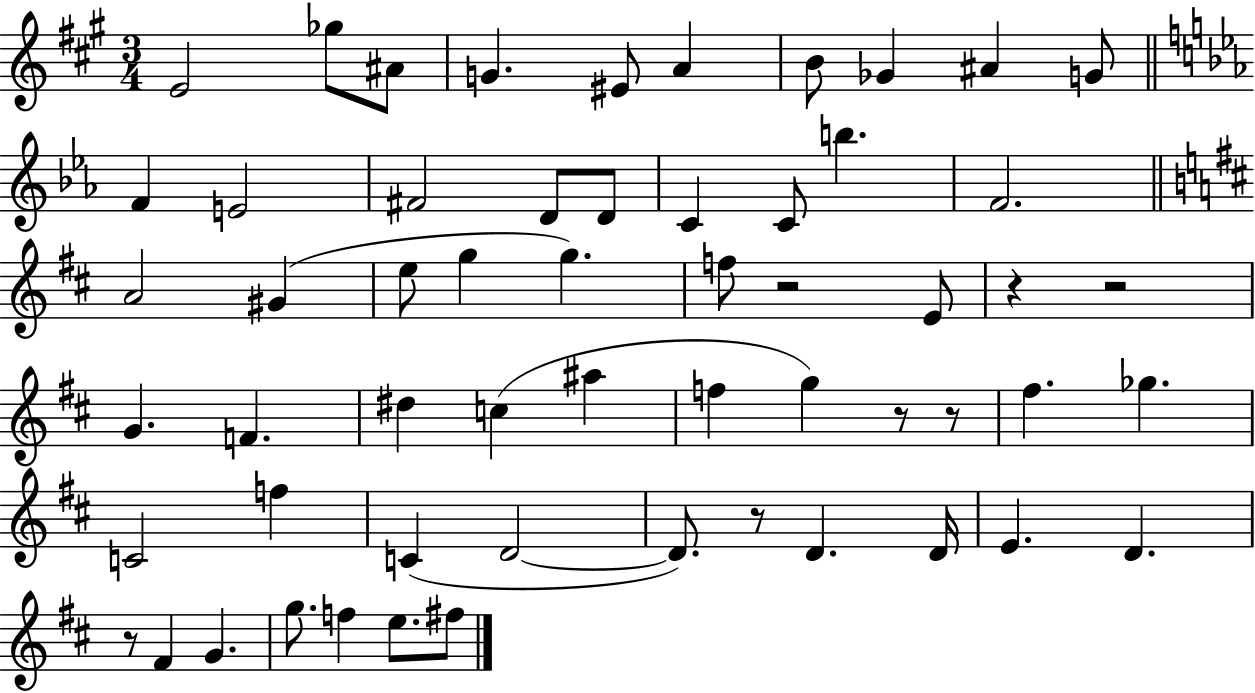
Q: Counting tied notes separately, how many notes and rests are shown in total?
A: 57